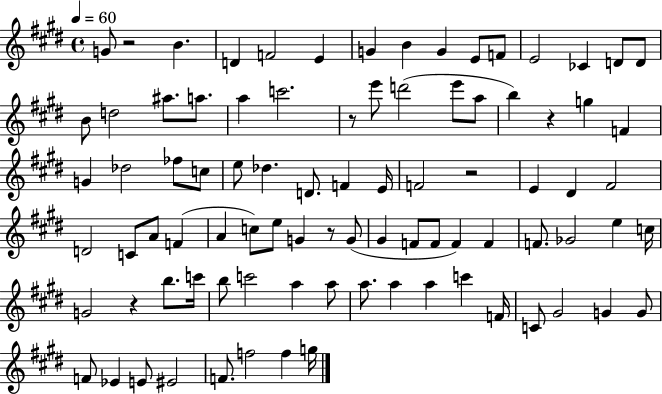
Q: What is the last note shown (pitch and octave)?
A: G5